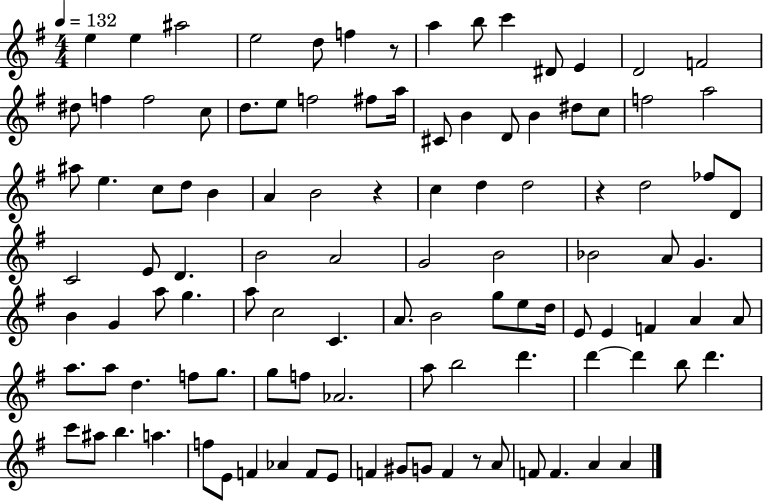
{
  \clef treble
  \numericTimeSignature
  \time 4/4
  \key g \major
  \tempo 4 = 132
  e''4 e''4 ais''2 | e''2 d''8 f''4 r8 | a''4 b''8 c'''4 dis'8 e'4 | d'2 f'2 | \break dis''8 f''4 f''2 c''8 | d''8. e''8 f''2 fis''8 a''16 | cis'8 b'4 d'8 b'4 dis''8 c''8 | f''2 a''2 | \break ais''8 e''4. c''8 d''8 b'4 | a'4 b'2 r4 | c''4 d''4 d''2 | r4 d''2 fes''8 d'8 | \break c'2 e'8 d'4. | b'2 a'2 | g'2 b'2 | bes'2 a'8 g'4. | \break b'4 g'4 a''8 g''4. | a''8 c''2 c'4. | a'8. b'2 g''8 e''8 d''16 | e'8 e'4 f'4 a'4 a'8 | \break a''8. a''8 d''4. f''8 g''8. | g''8 f''8 aes'2. | a''8 b''2 d'''4. | d'''4~ d'''4 b''8 d'''4. | \break c'''8 ais''8 b''4. a''4. | f''8 e'8 f'4 aes'4 f'8 e'8 | f'4 gis'8 g'8 f'4 r8 a'8 | f'8 f'4. a'4 a'4 | \break \bar "|."
}